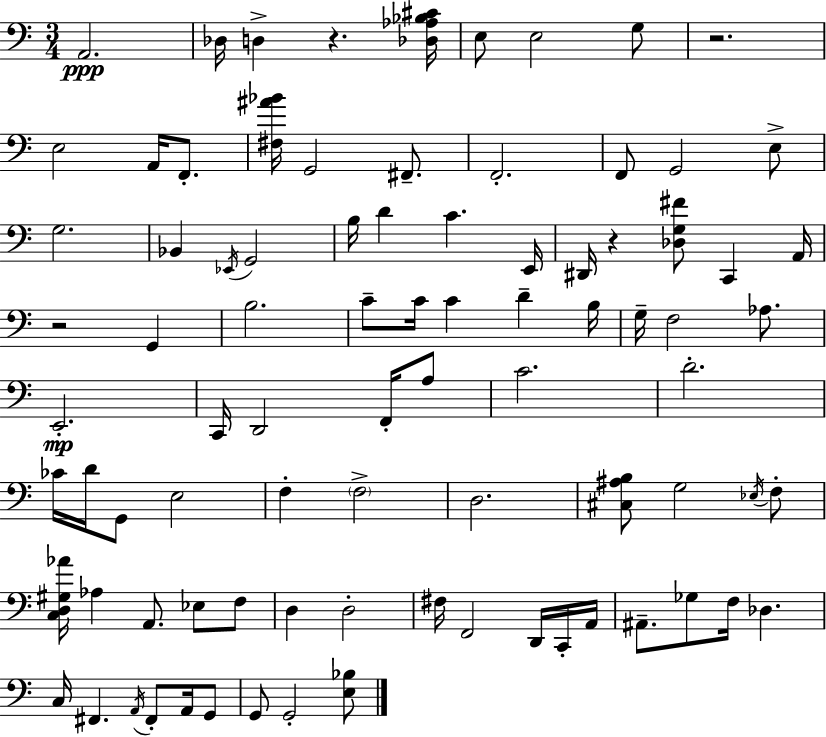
{
  \clef bass
  \numericTimeSignature
  \time 3/4
  \key a \minor
  a,2.\ppp | des16 d4-> r4. <des aes bes cis'>16 | e8 e2 g8 | r2. | \break e2 a,16 f,8.-. | <fis ais' bes'>16 g,2 fis,8.-- | f,2.-. | f,8 g,2 e8-> | \break g2. | bes,4 \acciaccatura { ees,16 } g,2 | b16 d'4 c'4. e,16 | dis,16 r4 <des g fis'>8 c,4 a,16 | \break r2 g,4 | b2. | c'8-- c'16 c'4 d'4-- b16 | g16-- f2 aes8. | \break e,2.-.\mp | c,16 d,2 f,16-. a8 | c'2. | d'2.-. | \break ces'16 d'16 g,8 e2 | f4-. \parenthesize f2-> | d2. | <cis ais b>8 g2 \acciaccatura { ees16 } f8-. | \break <c d gis aes'>16 aes4 a,8. ees8 f8 | d4 d2-. | fis16 f,2 d,16 c,16-. a,16 | ais,8.-- ges8 f16 des4. | \break c16 fis,4. \acciaccatura { a,16 } fis,8-. a,16 g,8 | g,8 g,2-. <e bes>8 | \bar "|."
}